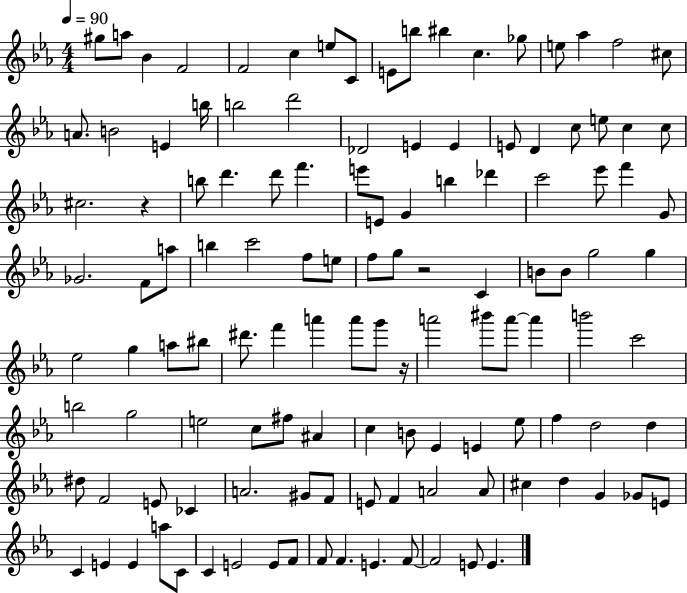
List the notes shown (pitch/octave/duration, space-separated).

G#5/e A5/e Bb4/q F4/h F4/h C5/q E5/e C4/e E4/e B5/e B#5/q C5/q. Gb5/e E5/e Ab5/q F5/h C#5/e A4/e. B4/h E4/q B5/s B5/h D6/h Db4/h E4/q E4/q E4/e D4/q C5/e E5/e C5/q C5/e C#5/h. R/q B5/e D6/q. D6/e F6/q. E6/e E4/e G4/q B5/q Db6/q C6/h Eb6/e F6/q G4/e Gb4/h. F4/e A5/e B5/q C6/h F5/e E5/e F5/e G5/e R/h C4/q B4/e B4/e G5/h G5/q Eb5/h G5/q A5/e B#5/e D#6/e. F6/q A6/q A6/e G6/e R/s A6/h B#6/e A6/e A6/q B6/h C6/h B5/h G5/h E5/h C5/e F#5/e A#4/q C5/q B4/e Eb4/q E4/q Eb5/e F5/q D5/h D5/q D#5/e F4/h E4/e Cb4/q A4/h. G#4/e F4/e E4/e F4/q A4/h A4/e C#5/q D5/q G4/q Gb4/e E4/e C4/q E4/q E4/q A5/e C4/e C4/q E4/h E4/e F4/e F4/e F4/q. E4/q. F4/e F4/h E4/e E4/q.